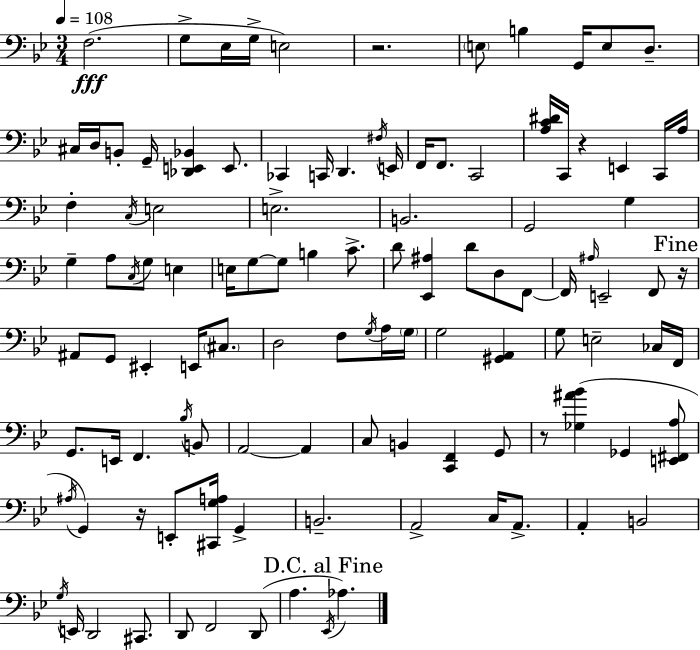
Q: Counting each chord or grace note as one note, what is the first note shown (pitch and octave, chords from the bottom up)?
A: F3